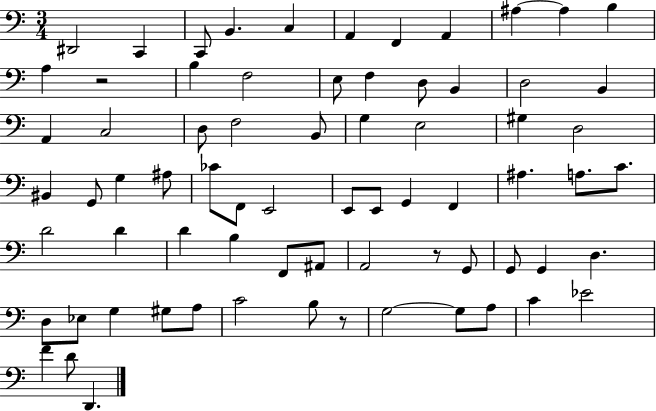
{
  \clef bass
  \numericTimeSignature
  \time 3/4
  \key c \major
  dis,2 c,4 | c,8 b,4. c4 | a,4 f,4 a,4 | ais4~ ais4 b4 | \break a4 r2 | b4 f2 | e8 f4 d8 b,4 | d2 b,4 | \break a,4 c2 | d8 f2 b,8 | g4 e2 | gis4 d2 | \break bis,4 g,8 g4 ais8 | ces'8 f,8 e,2 | e,8 e,8 g,4 f,4 | ais4. a8. c'8. | \break d'2 d'4 | d'4 b4 f,8 ais,8 | a,2 r8 g,8 | g,8 g,4 d4. | \break d8 ees8 g4 gis8 a8 | c'2 b8 r8 | g2~ g8 a8 | c'4 ees'2 | \break f'4 d'8 d,4. | \bar "|."
}